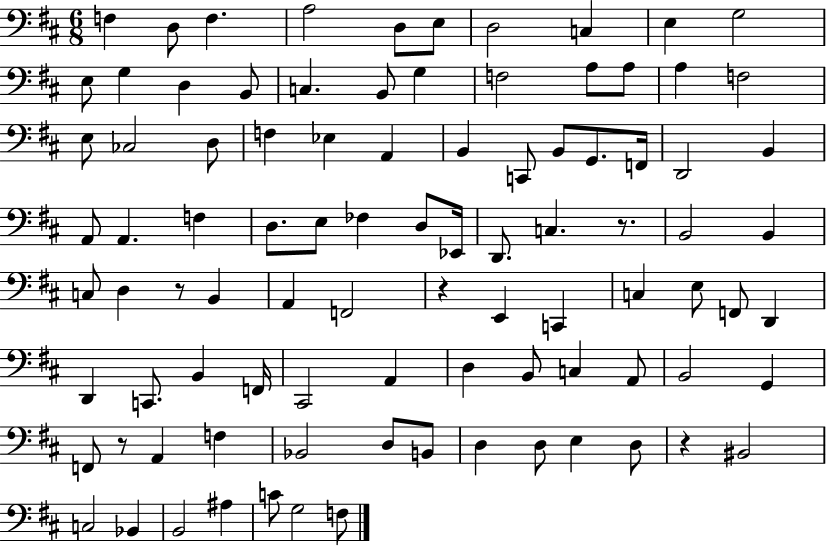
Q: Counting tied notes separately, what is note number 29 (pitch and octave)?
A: B2